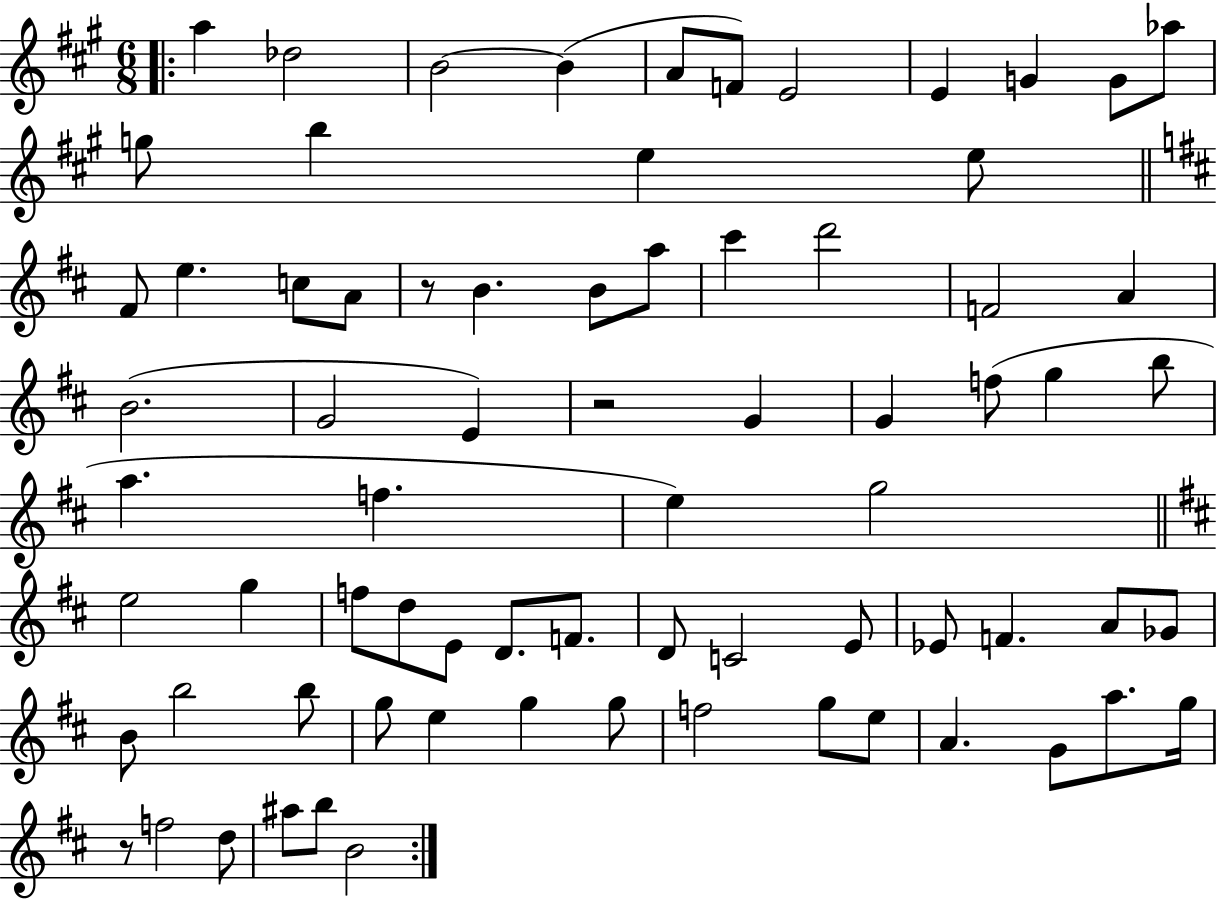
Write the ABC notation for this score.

X:1
T:
M:6/8
L:1/8
K:A
|: a2 _d4 | B4- (B2 | A =F) E4 | E2 =G2 =G _a |
=g b2 e2 e ||
K:D
F e3 =c A | z B3 B a | c'2 d'4 | =F4 A2 |
(B6 | G4 E2) | z4 G2 | G2 (=f g2 b |
a3 =f3 | e2) g4 ||
K:D
e4 g2 | =f d E D3/2 =F3/2 | D =C4 E | _E =F3 A _G |
B b4 b | g e2 g2 g | =f4 g e | A3 G a3/2 g/2 |
z =f4 d | ^a b B4 :|